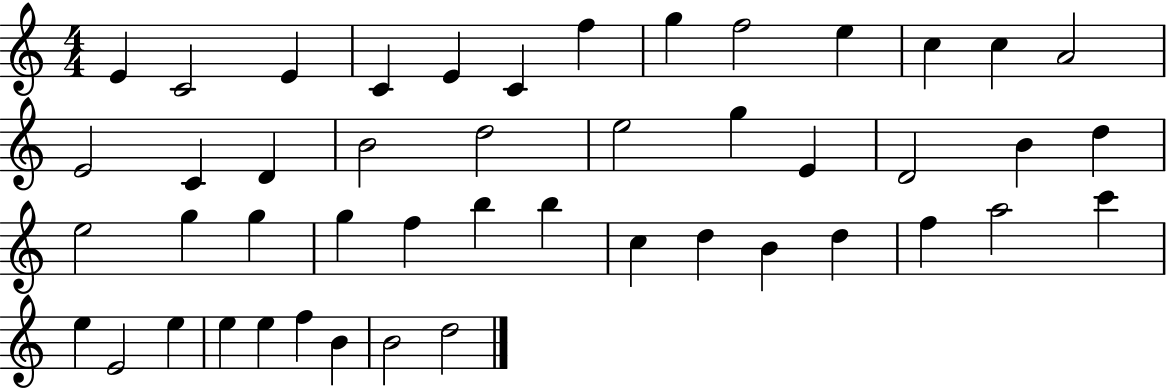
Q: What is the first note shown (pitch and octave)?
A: E4